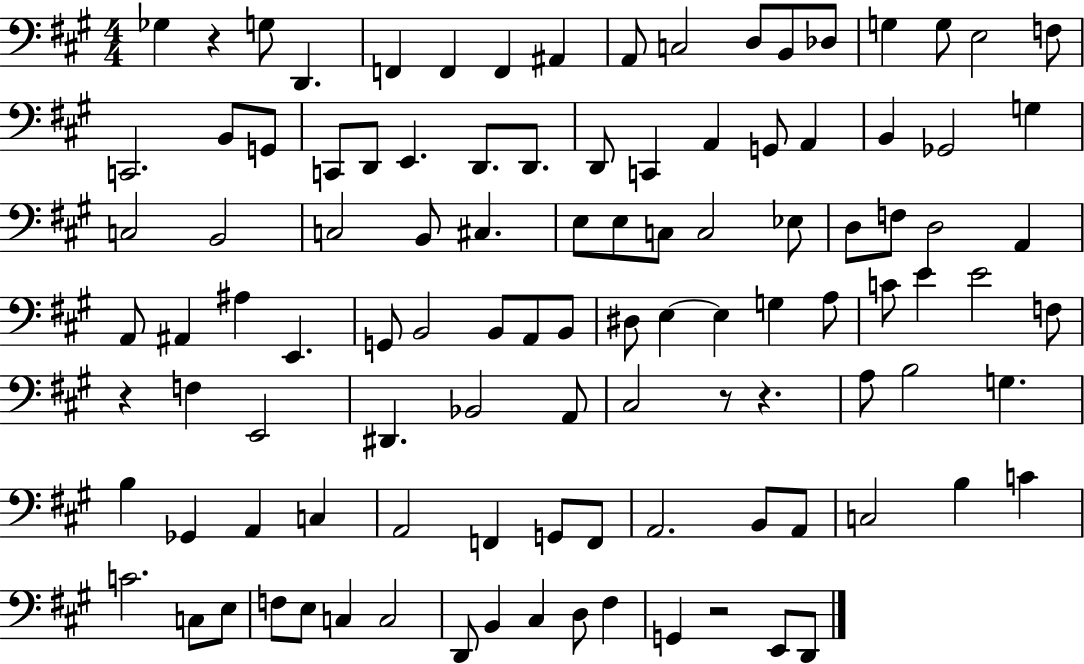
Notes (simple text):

Gb3/q R/q G3/e D2/q. F2/q F2/q F2/q A#2/q A2/e C3/h D3/e B2/e Db3/e G3/q G3/e E3/h F3/e C2/h. B2/e G2/e C2/e D2/e E2/q. D2/e. D2/e. D2/e C2/q A2/q G2/e A2/q B2/q Gb2/h G3/q C3/h B2/h C3/h B2/e C#3/q. E3/e E3/e C3/e C3/h Eb3/e D3/e F3/e D3/h A2/q A2/e A#2/q A#3/q E2/q. G2/e B2/h B2/e A2/e B2/e D#3/e E3/q E3/q G3/q A3/e C4/e E4/q E4/h F3/e R/q F3/q E2/h D#2/q. Bb2/h A2/e C#3/h R/e R/q. A3/e B3/h G3/q. B3/q Gb2/q A2/q C3/q A2/h F2/q G2/e F2/e A2/h. B2/e A2/e C3/h B3/q C4/q C4/h. C3/e E3/e F3/e E3/e C3/q C3/h D2/e B2/q C#3/q D3/e F#3/q G2/q R/h E2/e D2/e